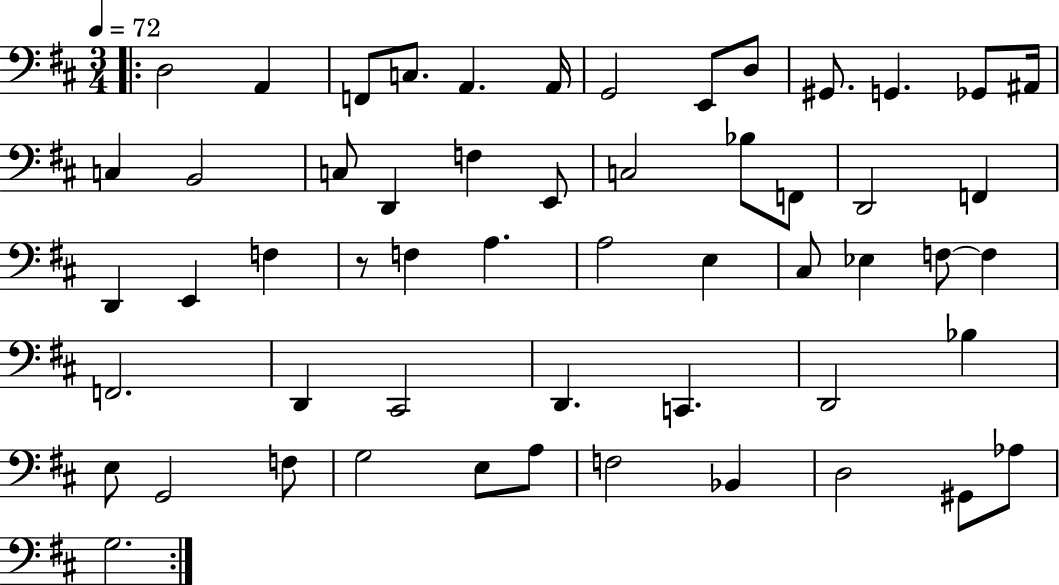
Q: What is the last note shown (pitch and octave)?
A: G3